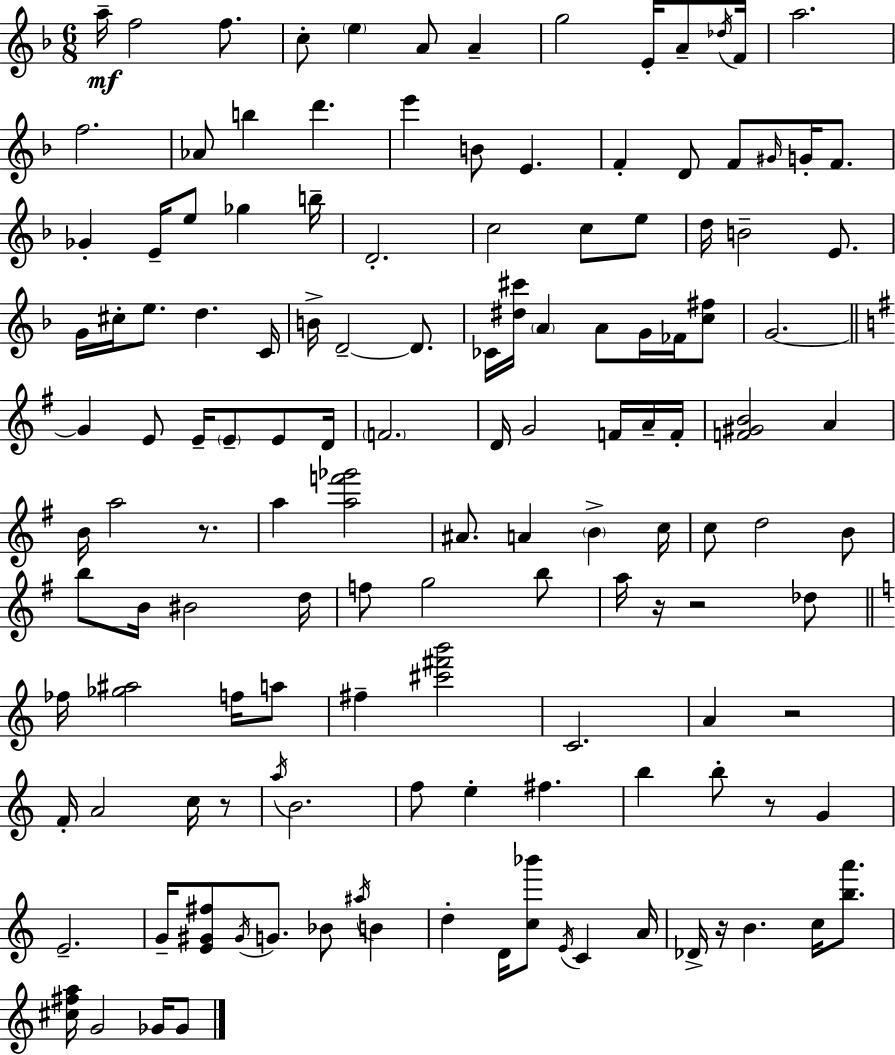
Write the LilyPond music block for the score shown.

{
  \clef treble
  \numericTimeSignature
  \time 6/8
  \key d \minor
  a''16--\mf f''2 f''8. | c''8-. \parenthesize e''4 a'8 a'4-- | g''2 e'16-. a'8-- \acciaccatura { des''16 } f'16 | a''2. | \break f''2. | aes'8 b''4 d'''4. | e'''4 b'8 e'4. | f'4-. d'8 f'8 \grace { gis'16 } g'16-. f'8. | \break ges'4-. e'16-- e''8 ges''4 b''16-- | d'2.-. | c''2 c''8 e''8 | d''16 b'2-- e'8. | \break g'16 cis''16-. e''8. d''4. c'16 | b'16-> d'2--~ d'8. | ces'16 <dis'' cis'''>16 \parenthesize a'4 a'8 g'16 fes'16 <c'' fis''>8 | g'2.~ | \break \bar "||" \break \key g \major g'4 e'8 e'16-- \parenthesize e'8-- e'8 d'16 | \parenthesize f'2. | d'16 g'2 f'16 a'16-- f'16-. | <f' gis' b'>2 a'4 | \break b'16 a''2 r8. | a''4 <a'' f''' ges'''>2 | ais'8. a'4 \parenthesize b'4-> c''16 | c''8 d''2 b'8 | \break b''8 b'16 bis'2 d''16 | f''8 g''2 b''8 | a''16 r16 r2 des''8 | \bar "||" \break \key c \major fes''16 <ges'' ais''>2 f''16 a''8 | fis''4-- <cis''' fis''' b'''>2 | c'2. | a'4 r2 | \break f'16-. a'2 c''16 r8 | \acciaccatura { a''16 } b'2. | f''8 e''4-. fis''4. | b''4 b''8-. r8 g'4 | \break e'2.-- | g'16-- <e' gis' fis''>8 \acciaccatura { gis'16 } g'8. bes'8 \acciaccatura { ais''16 } b'4 | d''4-. d'16 <c'' bes'''>8 \acciaccatura { e'16 } c'4 a'16 | des'16-> r16 b'4. c''16 <b'' a'''>8. | \break <cis'' fis'' a''>16 g'2 ges'16 ges'8 | \bar "|."
}